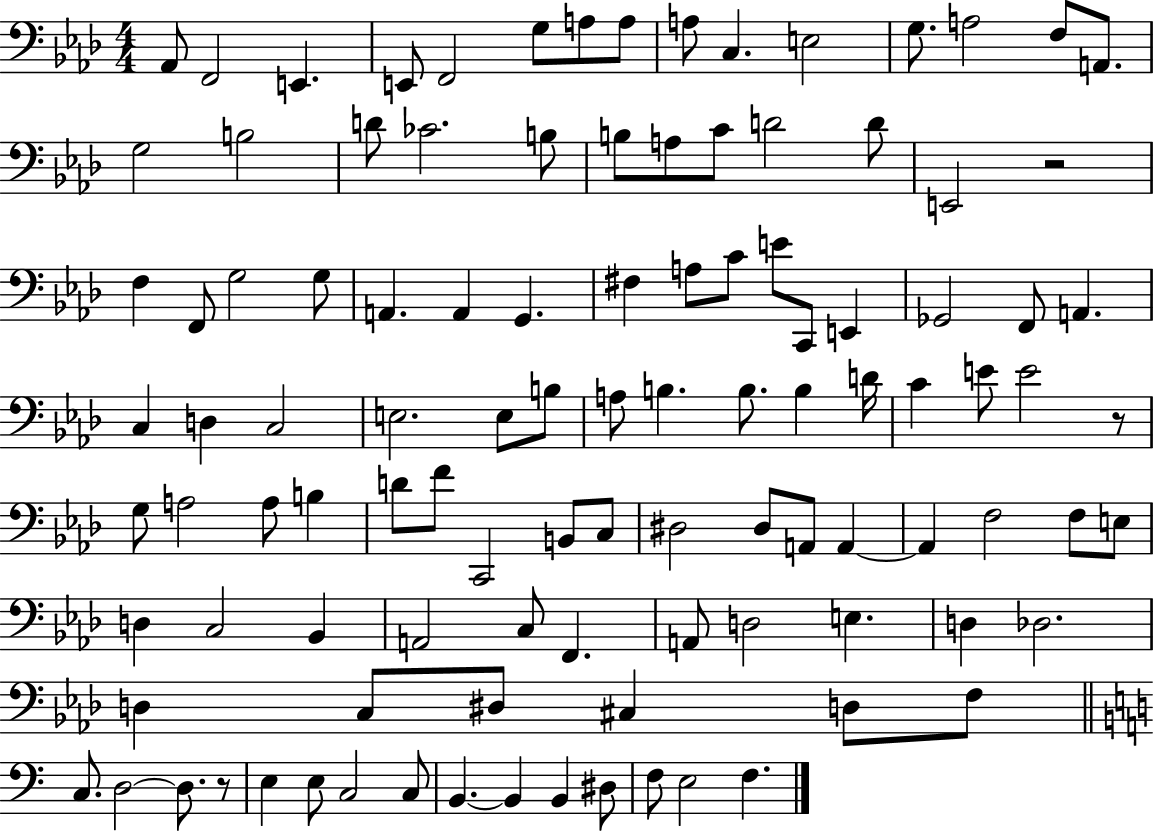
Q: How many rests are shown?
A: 3